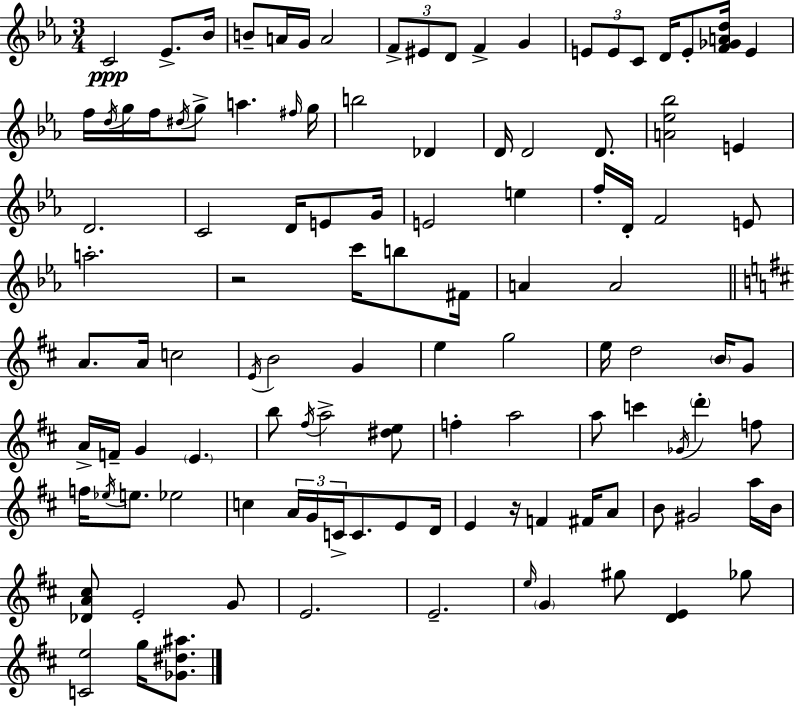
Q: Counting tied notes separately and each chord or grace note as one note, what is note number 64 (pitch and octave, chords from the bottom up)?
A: G4